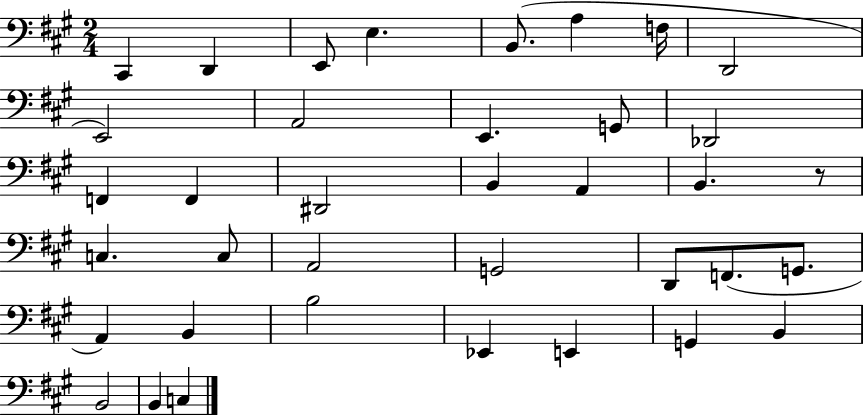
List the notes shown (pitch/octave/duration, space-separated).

C#2/q D2/q E2/e E3/q. B2/e. A3/q F3/s D2/h E2/h A2/h E2/q. G2/e Db2/h F2/q F2/q D#2/h B2/q A2/q B2/q. R/e C3/q. C3/e A2/h G2/h D2/e F2/e. G2/e. A2/q B2/q B3/h Eb2/q E2/q G2/q B2/q B2/h B2/q C3/q